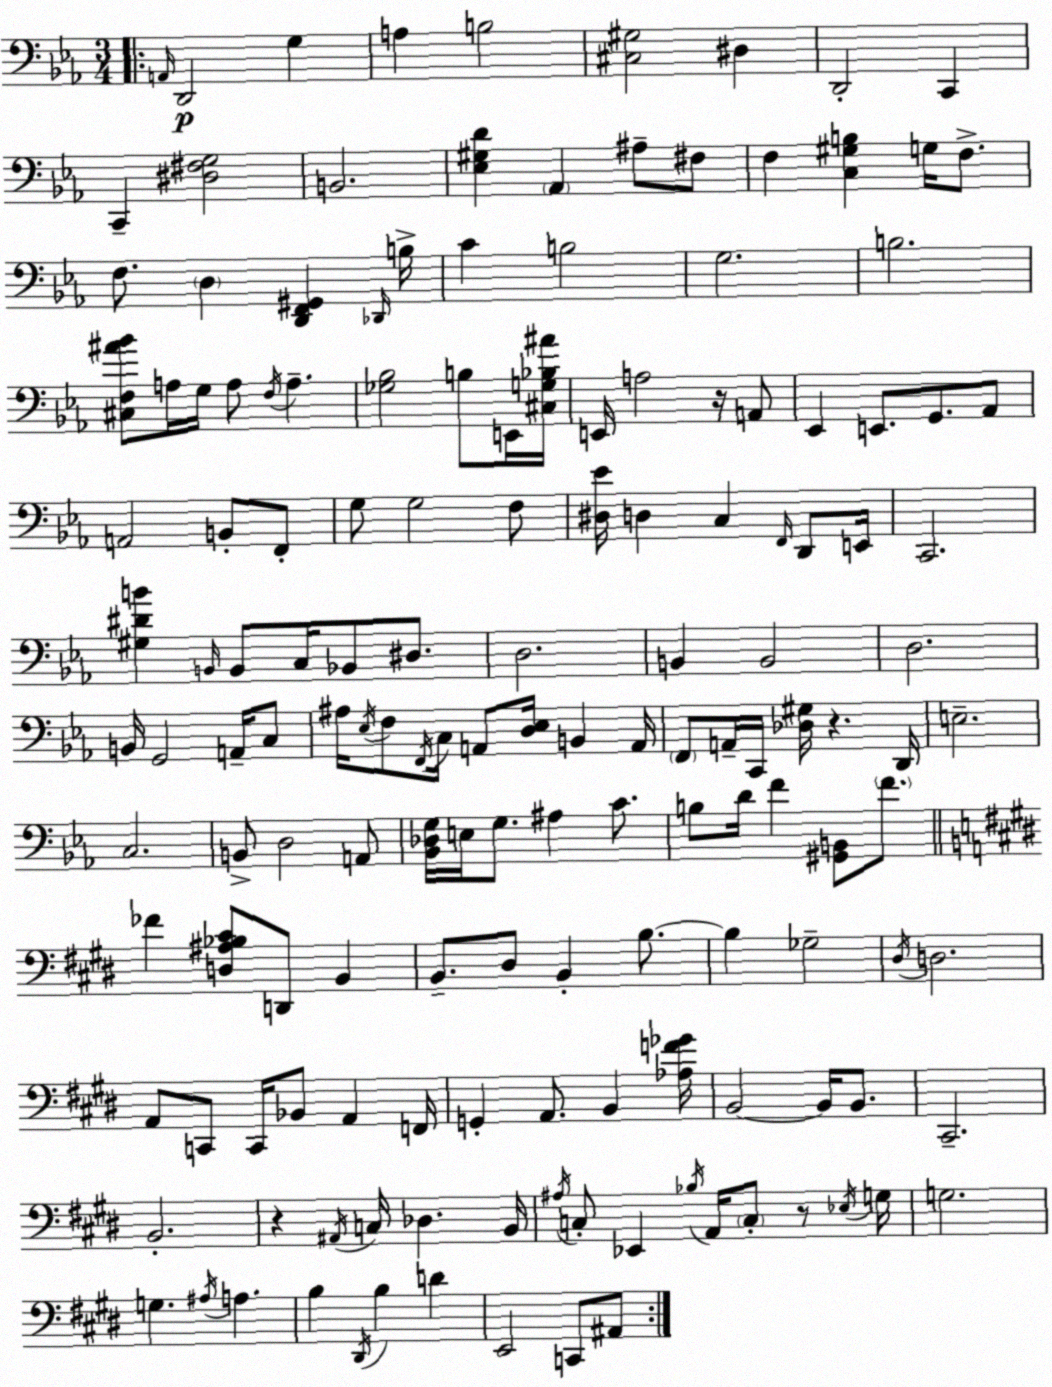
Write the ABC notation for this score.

X:1
T:
M:3/4
L:1/8
K:Eb clef=bass
|: {=A,,/2} !p!D,,4 G,2 | =A,2 =B,4 | [^C,^G,]4 ^D,2 | .D,,4 C,,2 |
!tenuto!C,,2 [^D,^F,G,]4 | =B,,6 | [E,^G,D]2 A,,2 !tenuto!^A, ^F, | F,2 [C,^G,=B,]2 =G,/2 !accent!F,3/2 |
F,3/2 D,2 [D,,F,,^G,,]2 {_D,,/2} !accent!=B,/2 | C2 =B,4 | G,6 | =B,6 |
[^C,F,^AB] =A,/2 G,/2 =A, {/F,/2} !tenuto!=A,3 | [_G,B,]4 =B, =E,,/2 [^C,=G,_B,^A]/2 | =E,,/2 =A,4 z/2 =A,, | E,,2 =E,,3/2 G,,3/2 A,, |
=A,,4 .=B,, .F,, | G, G,4 F, | [^D,E]/2 =D,2 C,2 {F,,/2} =D,, =E,,/2 | C,,6 |
[^G,^D=B]2 {=B,,/2} =B,, C,/2 _B,, ^D,3/2 | D,6 | =B,,2 =B,,4 | D,6 |
=B,,/2 G,,4 !tenuto!=A,,/2 C, | ^A,/2 {/E,/2} F, {/F,,/2} C,/2 =A,, [D,E,]/2 =B,,2 =A,,/2 | F,, !tenuto!=A,,/2 C,,/2 [_D,^G,]/2 z3 =D,,/2 | !tenuto!=E,6 |
C,6 | !accent!=B,, D,4 =A,, | [B,,_D,G,]/2 =E,/2 G,3/2 ^A,2 C3/2 | =B, D/2 F2 [^G,,=B,,] F3/2 ||
K:E clef=bass
_F2 [=D,^A,_B,C] =D,, =B,,2 | !tenuto!B,,3/2 D, .B,,2 B,3/2- | B,2 !tenuto!_G,4 | {/D,/2} =D,6 |
A,, =C,, =C,,/2 _B,, A,,2 =F,,/2 | .=G,,2 A,,3/2 B,,2 [_A,=F_G]/2 | B,,4- B,,/2 B,,3/2 | !tenuto!C,,6 |
.B,,6 | z2 {/^A,,/2} =C,/2 _D,3 B,,/2 | {/^A,/2} .=C, _E,,2 {/_B,/2} =A,,/2 .=C, z {/_E,/2} =G,/2 | =G,6 |
=G,3 {/^A,/2} =A,3 | B,2 {/D,,/2} B,2 =D2 | E,,4 =C,, ^A,, :|